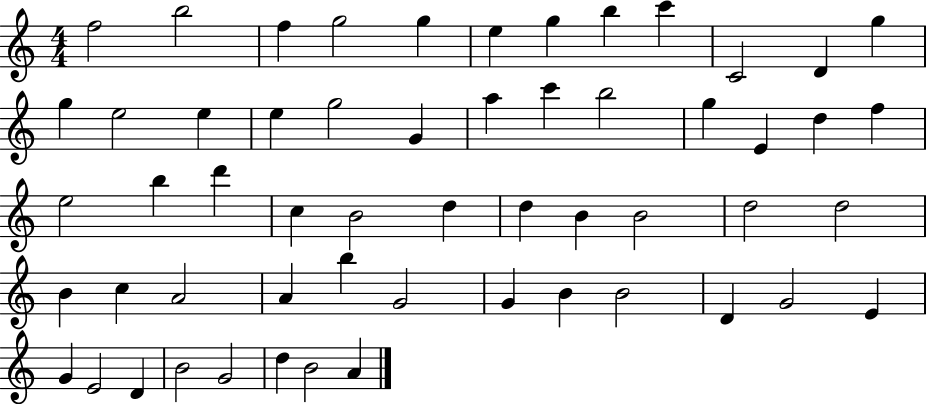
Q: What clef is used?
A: treble